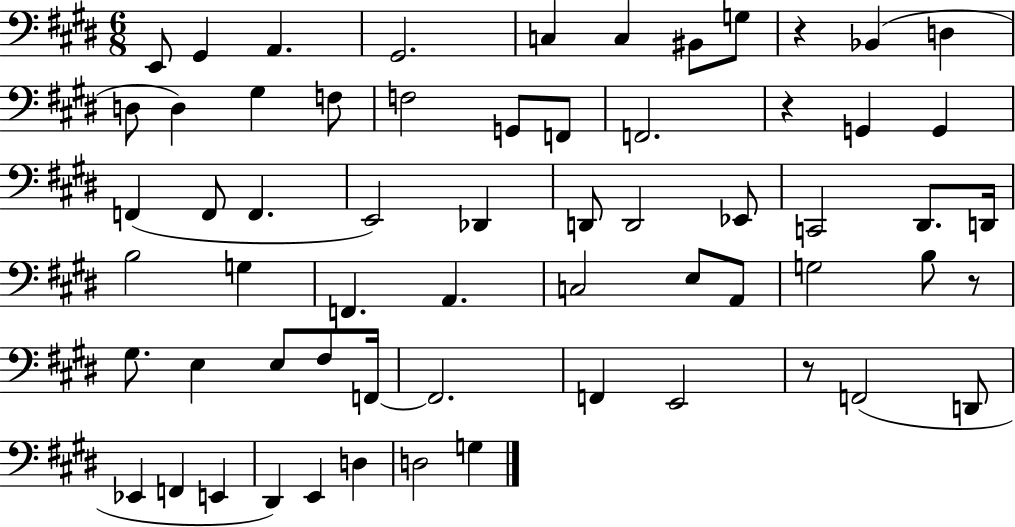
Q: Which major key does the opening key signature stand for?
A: E major